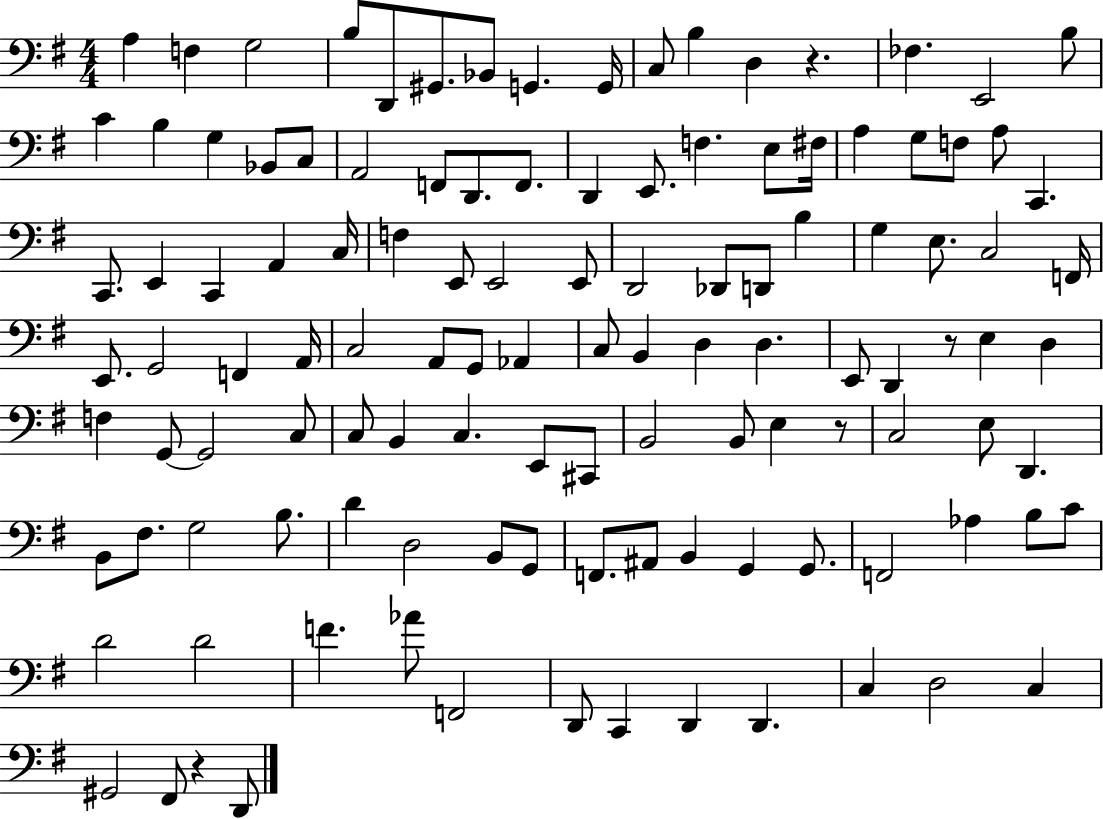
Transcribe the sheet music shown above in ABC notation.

X:1
T:
M:4/4
L:1/8
K:G clef=bass
A,2 =F,2 G,4 | B, D,, ^G,,3/2 _B,, =G,,3 =G,,/2 | C, B,2 D,2 z3 | _F,3 E,,4 B, |
C2 B,2 G,2 _B,, C, | A,,4 =F,, D,,3/2 =F,,3/2 | D,,2 E,,3/2 =F,3 E, ^F,/2 | A,2 G, =F, A, C,,3 |
C,,3/2 E,,2 C,,2 A,,2 C,/2 | =F,2 E,, E,,4 E,, | D,,4 _D,, =D,, B,2 | G,2 E,3/2 C,4 =F,,/2 |
E,,3/2 G,,4 =F,,2 A,,/2 | C,4 A,, G,, _A,,2 | C, B,,2 D,2 D,3 | E,, D,,2 z E,2 D,2 |
=F,2 G,,- G,,4 C, | C, B,,2 C,3 E,, ^C,, | B,,4 B,, E,2 z | C,4 E, D,,3 |
B,, F,3/2 G,4 B,3/2 | D2 D,4 B,, G,, | =F,,3/2 ^A,, B,,2 G,,2 G,,3/2 | =F,,4 _A,2 B, C |
D4 D4 | =F3 _A =F,,4 | D,, C,,2 D,,2 D,,3 | C,2 D,4 C,2 |
^G,,4 F,, z2 D,, |]